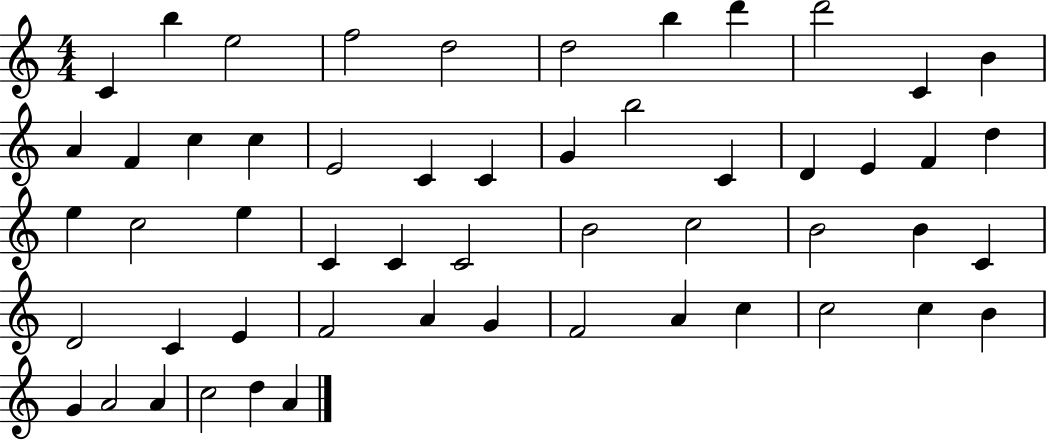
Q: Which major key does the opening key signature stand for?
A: C major